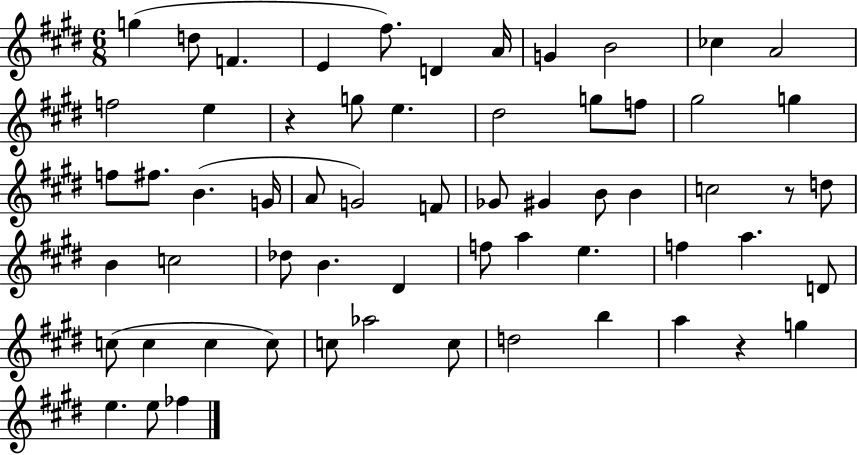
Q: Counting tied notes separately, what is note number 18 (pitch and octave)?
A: F5